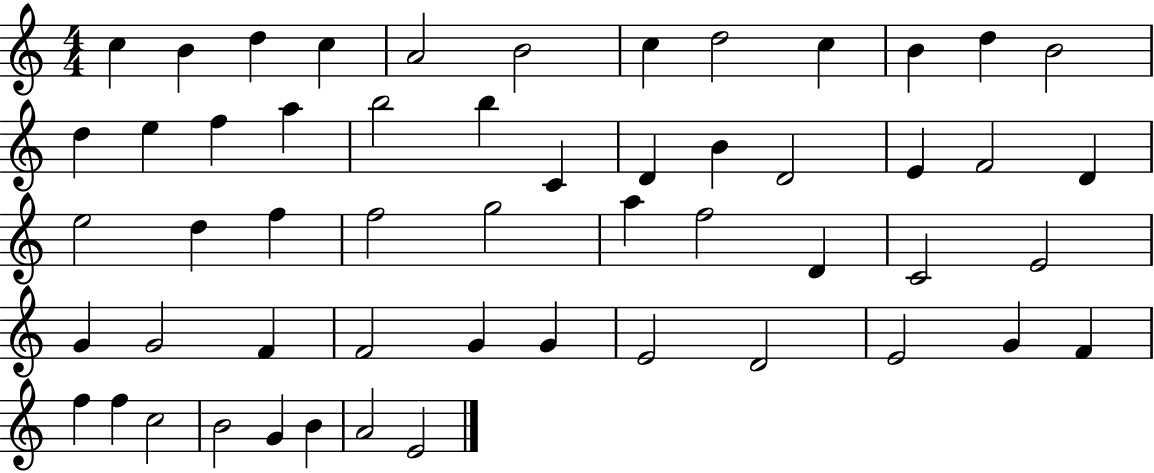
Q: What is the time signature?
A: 4/4